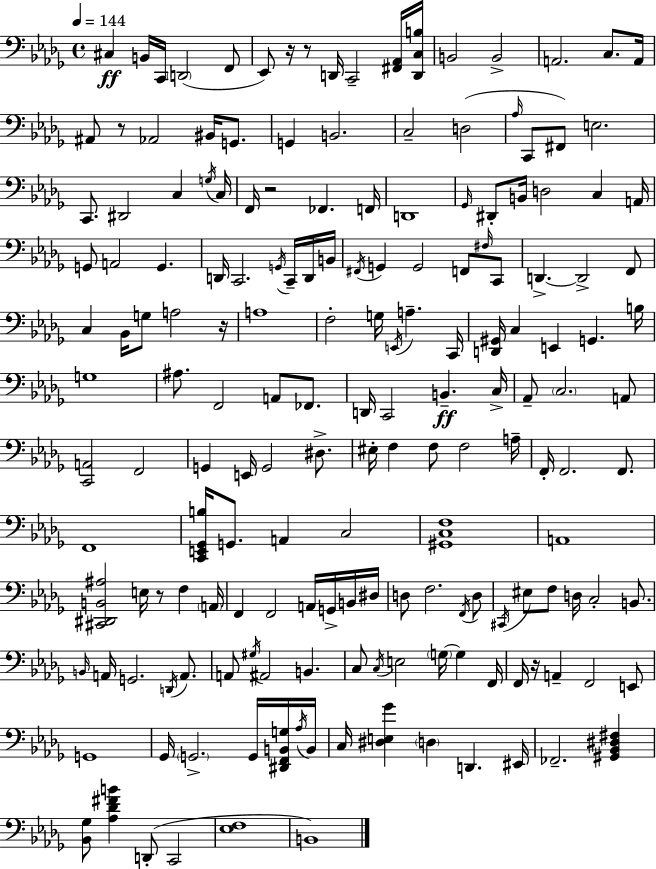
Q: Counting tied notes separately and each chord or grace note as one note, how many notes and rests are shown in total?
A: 174